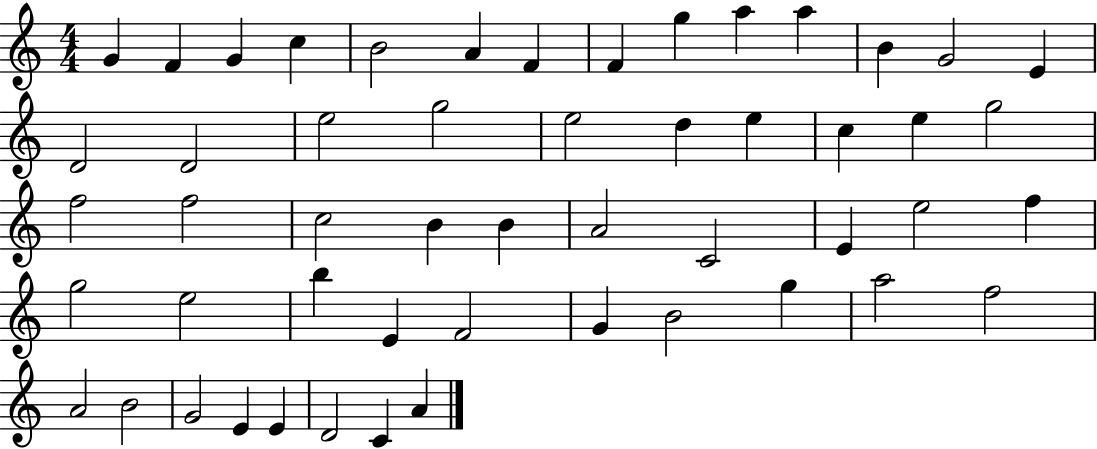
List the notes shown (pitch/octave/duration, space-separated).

G4/q F4/q G4/q C5/q B4/h A4/q F4/q F4/q G5/q A5/q A5/q B4/q G4/h E4/q D4/h D4/h E5/h G5/h E5/h D5/q E5/q C5/q E5/q G5/h F5/h F5/h C5/h B4/q B4/q A4/h C4/h E4/q E5/h F5/q G5/h E5/h B5/q E4/q F4/h G4/q B4/h G5/q A5/h F5/h A4/h B4/h G4/h E4/q E4/q D4/h C4/q A4/q